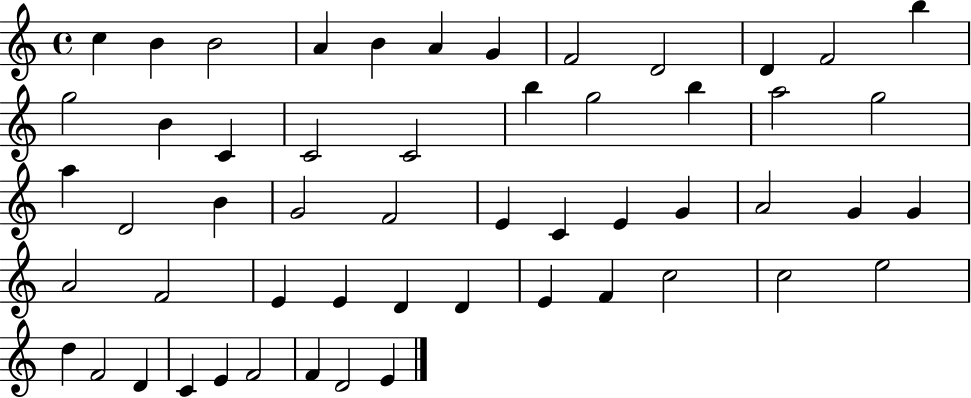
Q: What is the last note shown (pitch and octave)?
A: E4